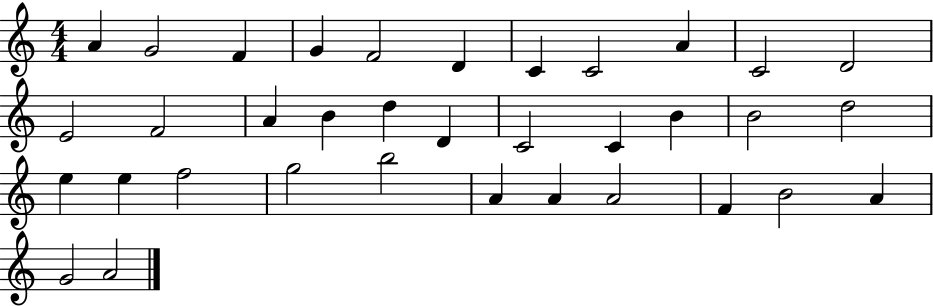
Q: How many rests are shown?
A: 0